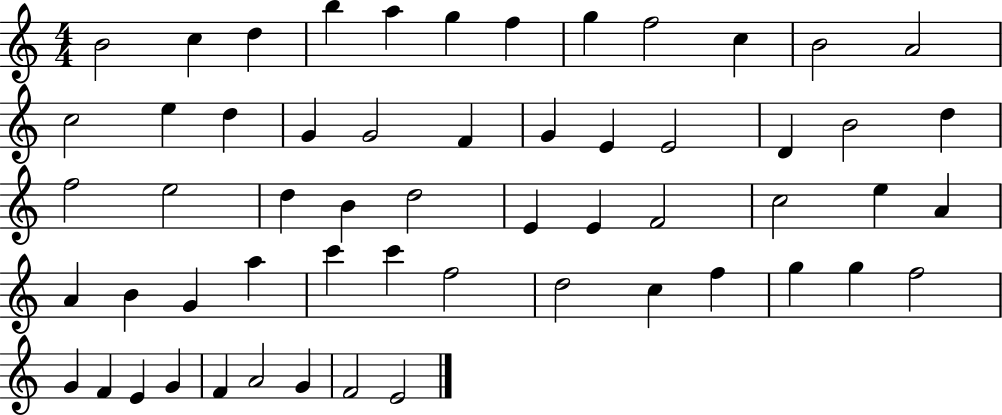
B4/h C5/q D5/q B5/q A5/q G5/q F5/q G5/q F5/h C5/q B4/h A4/h C5/h E5/q D5/q G4/q G4/h F4/q G4/q E4/q E4/h D4/q B4/h D5/q F5/h E5/h D5/q B4/q D5/h E4/q E4/q F4/h C5/h E5/q A4/q A4/q B4/q G4/q A5/q C6/q C6/q F5/h D5/h C5/q F5/q G5/q G5/q F5/h G4/q F4/q E4/q G4/q F4/q A4/h G4/q F4/h E4/h